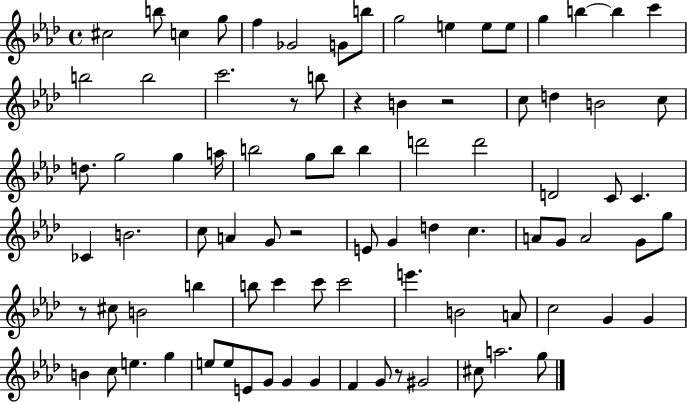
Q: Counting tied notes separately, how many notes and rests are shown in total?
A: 87